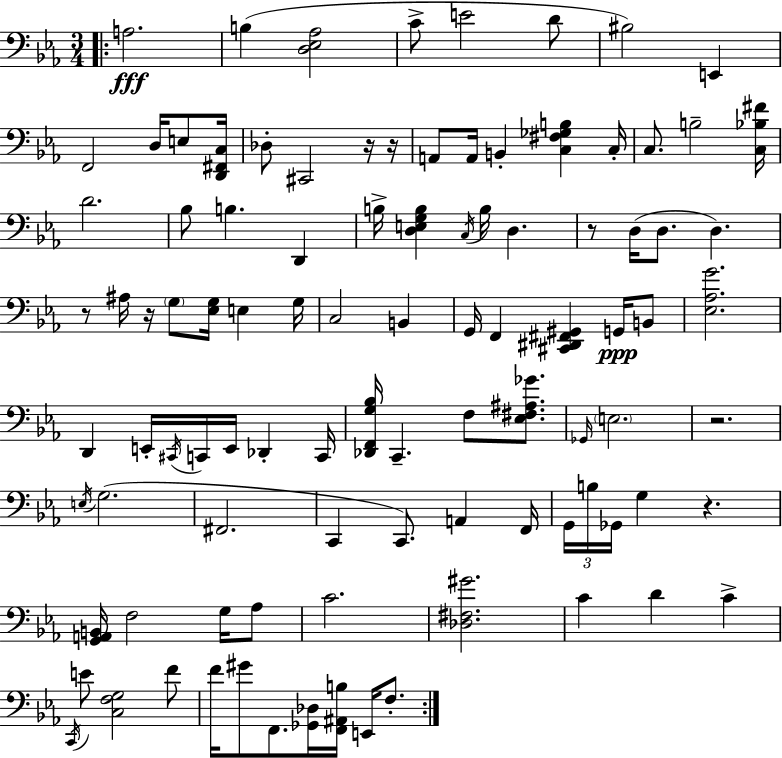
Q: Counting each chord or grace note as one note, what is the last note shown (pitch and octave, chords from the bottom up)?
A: F3